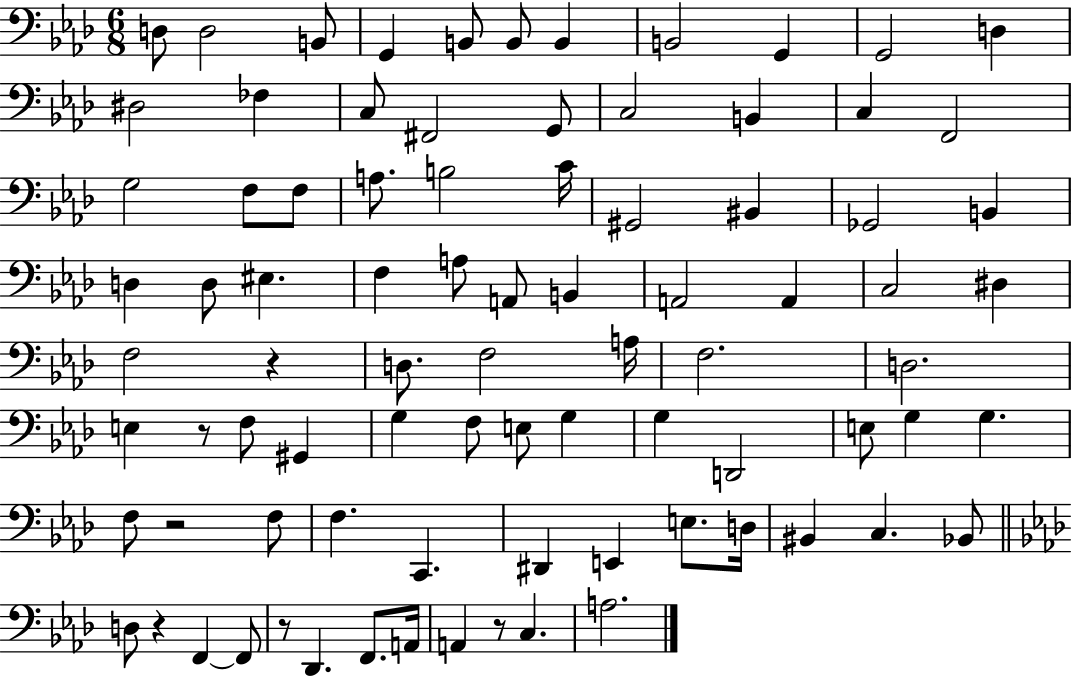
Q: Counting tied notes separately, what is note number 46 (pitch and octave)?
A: F3